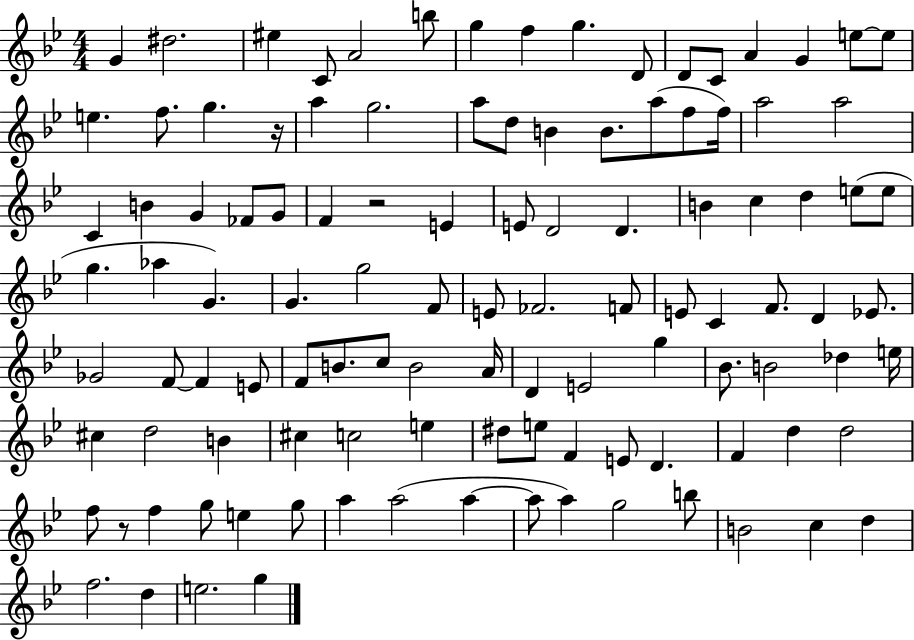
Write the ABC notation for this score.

X:1
T:
M:4/4
L:1/8
K:Bb
G2 ^d6 | ^e2 C A4 =b | g2 f2 g3 D | D C A2 G2 =e- =e |
=e3 f3/2 g3 z/2 | a2 g6 | a d =B2 =B3/2 (a f f/2) | a4 a4 |
C2 =B2 G2 _F G | F2 z4 =E2 | =E D4 D3 | =B2 c2 d2 (=e =e |
g3 _a2 G3) | G3 g4 F | =E _F6 =F | =E C2 F3/2 D2 _E3/2 |
_G4 F- F2 =E | F =B3/2 c =B4 A/2 | D2 =E4 g2 | B3/2 =B4 _d2 =e/2 |
^c2 d4 =B2 | ^c2 =c4 =e2 | ^d =e F2 =E =D3 | F2 d2 d4 |
f z f2 g =e2 g | a2 (a4 a2- | a a2) g4 =b | =B4 c2 d2 |
f6 d2 | =e6 g2 |]